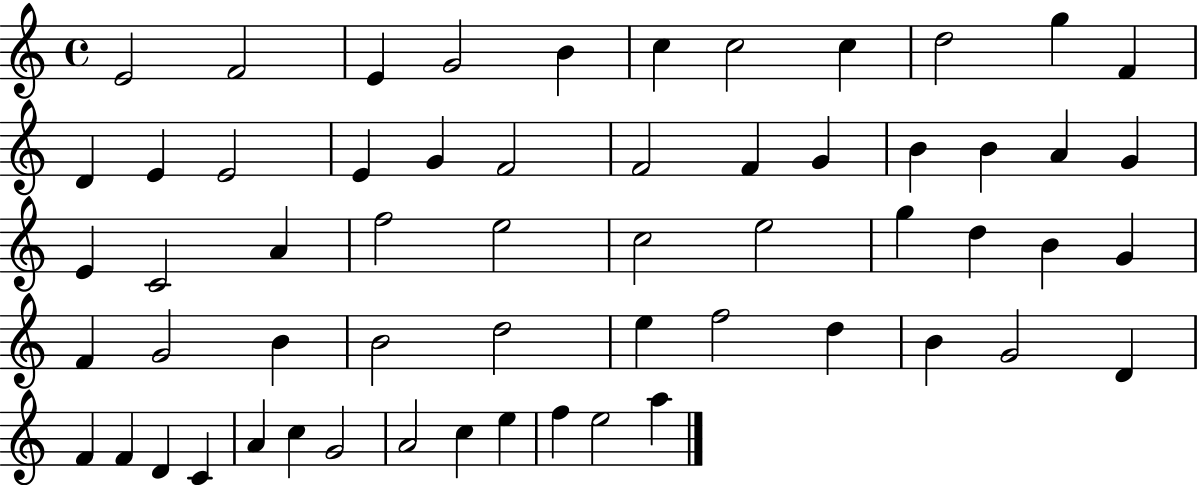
{
  \clef treble
  \time 4/4
  \defaultTimeSignature
  \key c \major
  e'2 f'2 | e'4 g'2 b'4 | c''4 c''2 c''4 | d''2 g''4 f'4 | \break d'4 e'4 e'2 | e'4 g'4 f'2 | f'2 f'4 g'4 | b'4 b'4 a'4 g'4 | \break e'4 c'2 a'4 | f''2 e''2 | c''2 e''2 | g''4 d''4 b'4 g'4 | \break f'4 g'2 b'4 | b'2 d''2 | e''4 f''2 d''4 | b'4 g'2 d'4 | \break f'4 f'4 d'4 c'4 | a'4 c''4 g'2 | a'2 c''4 e''4 | f''4 e''2 a''4 | \break \bar "|."
}